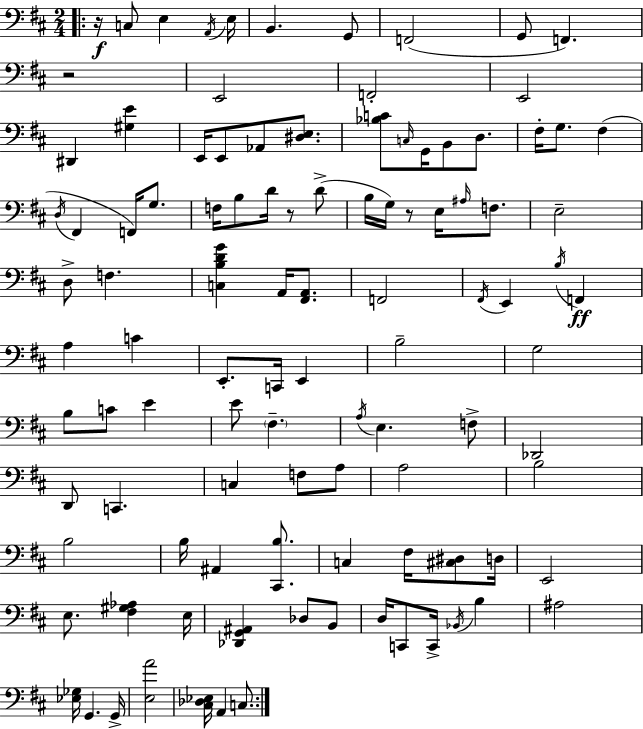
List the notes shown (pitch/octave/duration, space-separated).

R/s C3/e E3/q {A2/s} E3/s B2/q. G2/e F2/h G2/e F2/q. R/h E2/h F2/h E2/h D#2/q [G#3,E4]/q E2/s E2/e Ab2/e [D#3,E3]/e. [Bb3,C4]/e {C3/s} G2/s B2/e D3/e. F#3/s G3/e. F#3/q {D3/s} F#2/q F2/s G3/e. F3/s B3/e D4/s R/e D4/e B3/s G3/s R/e E3/s {A#3/s} F3/e. E3/h D3/e F3/q. [C3,B3,D4,G4]/q A2/s [F#2,A2]/e. F2/h {F#2/s} E2/q {B3/s} F2/q A3/q C4/q E2/e. C2/s E2/q B3/h G3/h B3/e C4/e E4/q E4/e F#3/q. {A3/s} E3/q. F3/e Db2/h D2/e C2/q. C3/q F3/e A3/e A3/h B3/h B3/h B3/s A#2/q [C#2,B3]/e. C3/q F#3/s [C#3,D#3]/e D3/s E2/h E3/e. [F#3,G#3,Ab3]/q E3/s [Db2,G2,A#2]/q Db3/e B2/e D3/s C2/e C2/s {Bb2/s} B3/q A#3/h [Eb3,Gb3]/s G2/q. G2/s [E3,A4]/h [C#3,Db3,Eb3]/s A2/q C3/e.